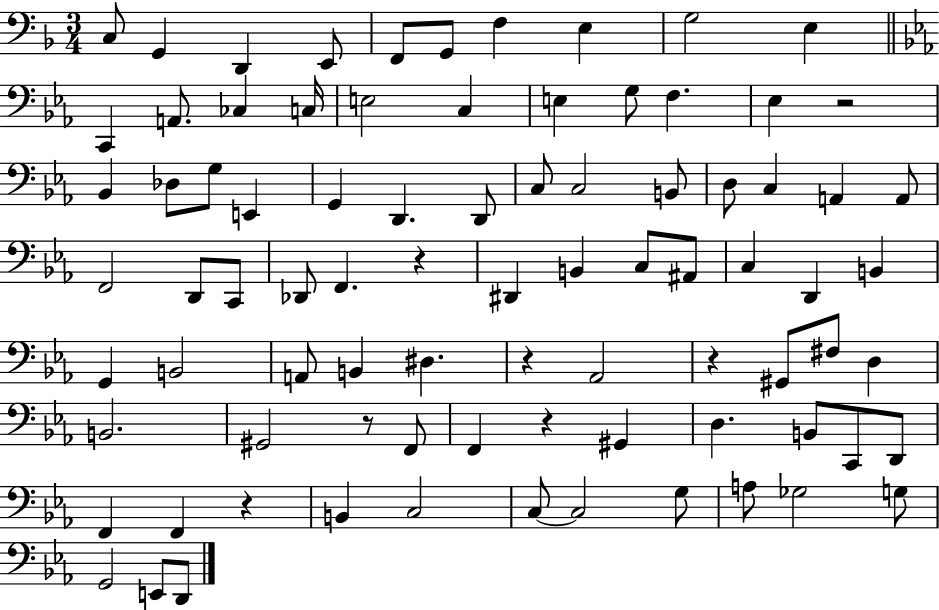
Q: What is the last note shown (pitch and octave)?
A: D2